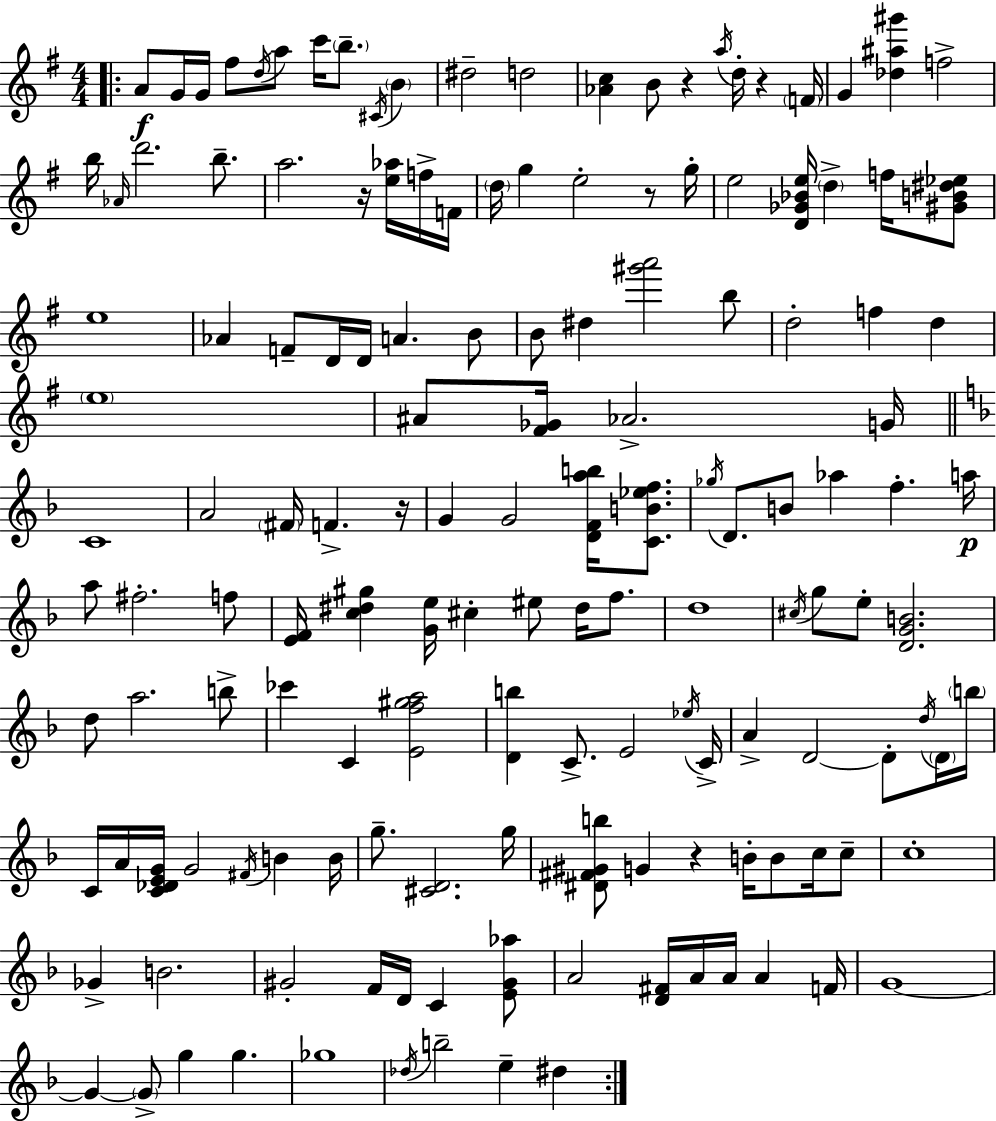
{
  \clef treble
  \numericTimeSignature
  \time 4/4
  \key g \major
  \repeat volta 2 { \bar ".|:" a'8\f g'16 g'16 fis''8 \acciaccatura { d''16 } a''8 c'''16 \parenthesize b''8.-- \acciaccatura { cis'16 } \parenthesize b'4 | dis''2-- d''2 | <aes' c''>4 b'8 r4 \acciaccatura { a''16 } d''16-. r4 \parenthesize f'16 | g'4 <des'' ais'' gis'''>4 f''2-> | \break b''16 \grace { aes'16 } d'''2. b''8.-- | a''2. r16 <e'' aes''>16 f''16-> f'16 | \parenthesize d''16 g''4 e''2-. r8 g''16-. | e''2 <d' ges' bes' e''>16 \parenthesize d''4-> f''16 <gis' b' dis'' ees''>8 | \break e''1 | aes'4 f'8-- d'16 d'16 a'4. b'8 | b'8 dis''4 <gis''' a'''>2 b''8 | d''2-. f''4 d''4 | \break \parenthesize e''1 | ais'8 <fis' ges'>16 aes'2.-> g'16 | \bar "||" \break \key f \major c'1 | a'2 \parenthesize fis'16 f'4.-> r16 | g'4 g'2 <d' f' a'' b''>16 <c' b' ees'' f''>8. | \acciaccatura { ges''16 } d'8. b'8 aes''4 f''4.-. a''16\p | \break a''8 fis''2.-. f''8 | <e' f'>16 <c'' dis'' gis''>4 <g' e''>16 cis''4-. eis''8 dis''16 f''8. | d''1 | \acciaccatura { cis''16 } g''8 e''8-. <d' g' b'>2. | \break d''8 a''2. b''8-> | ces'''4 c'4 <e' f'' gis'' a''>2 | <d' b''>4 c'8.-> e'2 \acciaccatura { ees''16 } c'16-> | a'4-> d'2~ d'8-. \acciaccatura { d''16 } \parenthesize d'16 \parenthesize b''16 | \break c'16 a'16 <c' des' e' g'>16 g'2 \acciaccatura { fis'16 } b'4 b'16 | g''8.-- <cis' d'>2. g''16 | <dis' fis' gis' b''>8 g'4 r4 b'16-. b'8 c''16 c''8-- | c''1-. | \break ges'4-> b'2. | gis'2-. f'16 d'16 c'4 <e' gis' aes''>8 | a'2 <d' fis'>16 a'16 a'16 a'4 f'16 | g'1~ | \break g'4~ \parenthesize g'8-> g''4 g''4. | ges''1 | \acciaccatura { des''16 } b''2-- e''4-- dis''4 | }
}